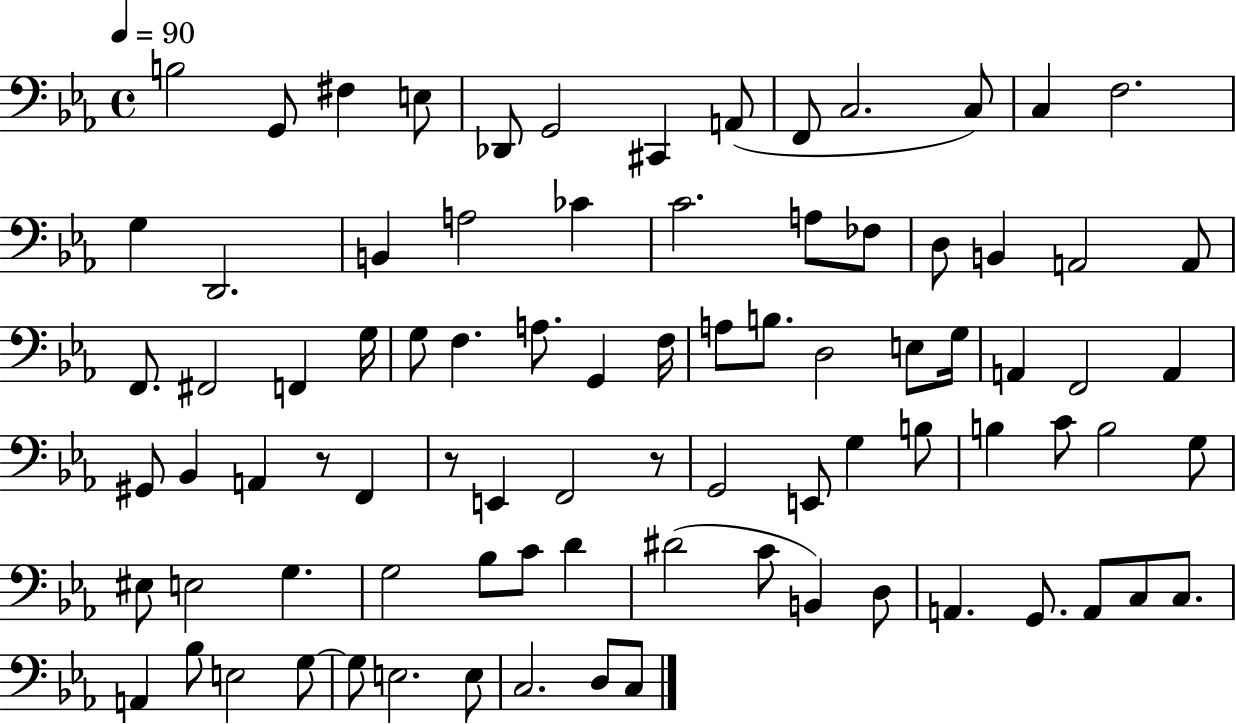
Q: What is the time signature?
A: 4/4